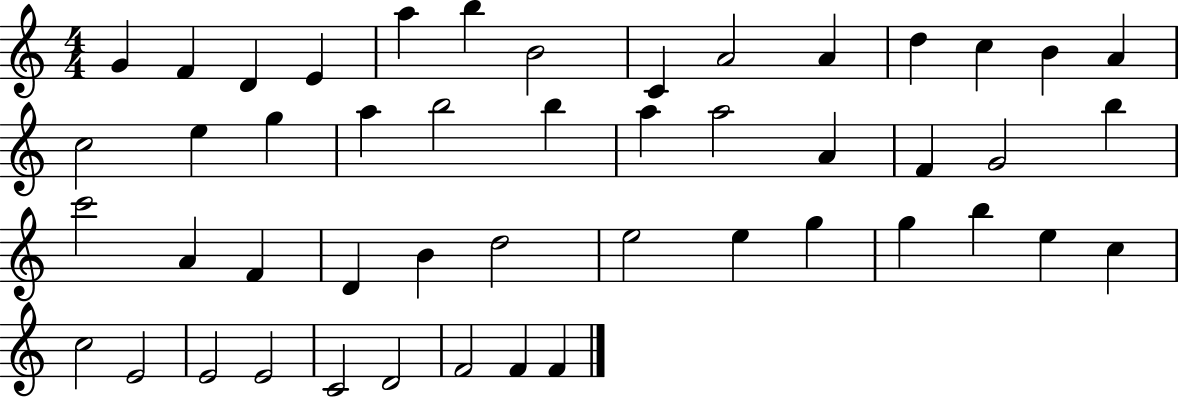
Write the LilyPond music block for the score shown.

{
  \clef treble
  \numericTimeSignature
  \time 4/4
  \key c \major
  g'4 f'4 d'4 e'4 | a''4 b''4 b'2 | c'4 a'2 a'4 | d''4 c''4 b'4 a'4 | \break c''2 e''4 g''4 | a''4 b''2 b''4 | a''4 a''2 a'4 | f'4 g'2 b''4 | \break c'''2 a'4 f'4 | d'4 b'4 d''2 | e''2 e''4 g''4 | g''4 b''4 e''4 c''4 | \break c''2 e'2 | e'2 e'2 | c'2 d'2 | f'2 f'4 f'4 | \break \bar "|."
}